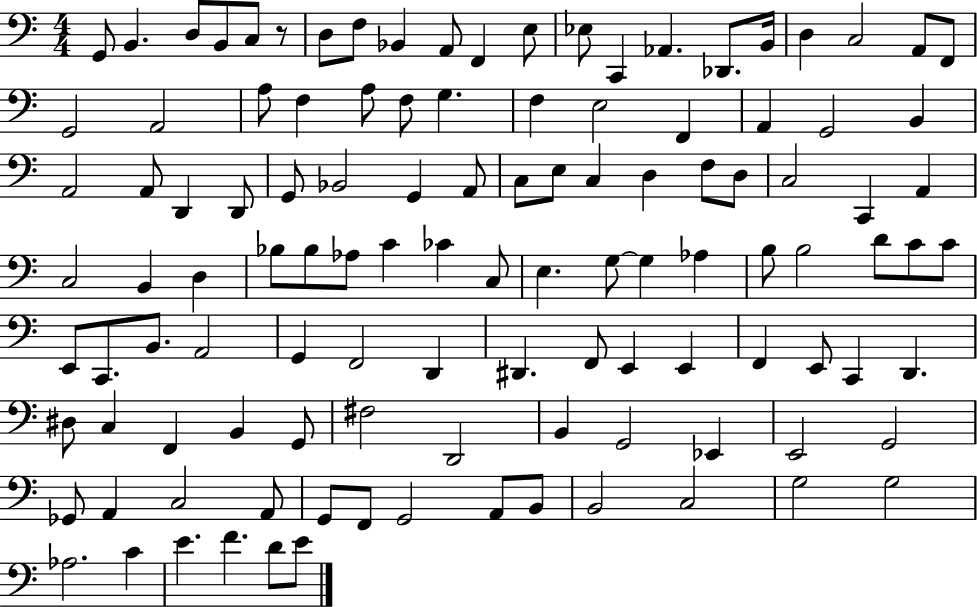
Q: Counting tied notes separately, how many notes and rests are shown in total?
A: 115